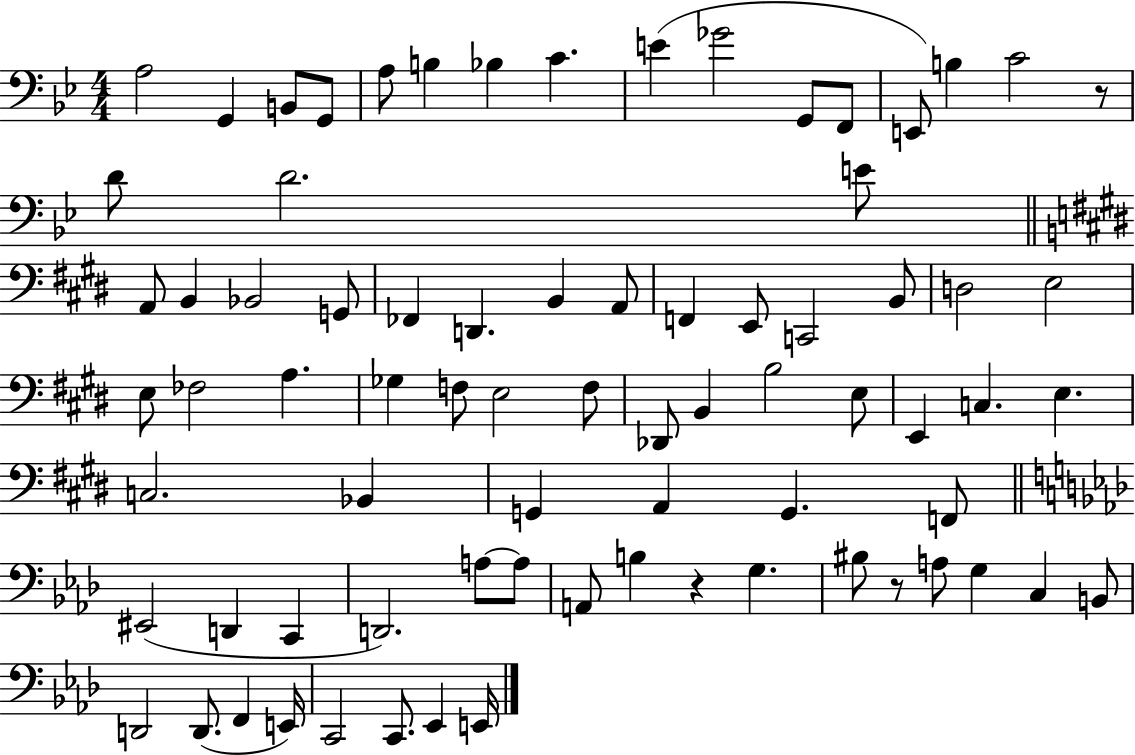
A3/h G2/q B2/e G2/e A3/e B3/q Bb3/q C4/q. E4/q Gb4/h G2/e F2/e E2/e B3/q C4/h R/e D4/e D4/h. E4/e A2/e B2/q Bb2/h G2/e Fb2/q D2/q. B2/q A2/e F2/q E2/e C2/h B2/e D3/h E3/h E3/e Fb3/h A3/q. Gb3/q F3/e E3/h F3/e Db2/e B2/q B3/h E3/e E2/q C3/q. E3/q. C3/h. Bb2/q G2/q A2/q G2/q. F2/e E#2/h D2/q C2/q D2/h. A3/e A3/e A2/e B3/q R/q G3/q. B#3/e R/e A3/e G3/q C3/q B2/e D2/h D2/e. F2/q E2/s C2/h C2/e. Eb2/q E2/s